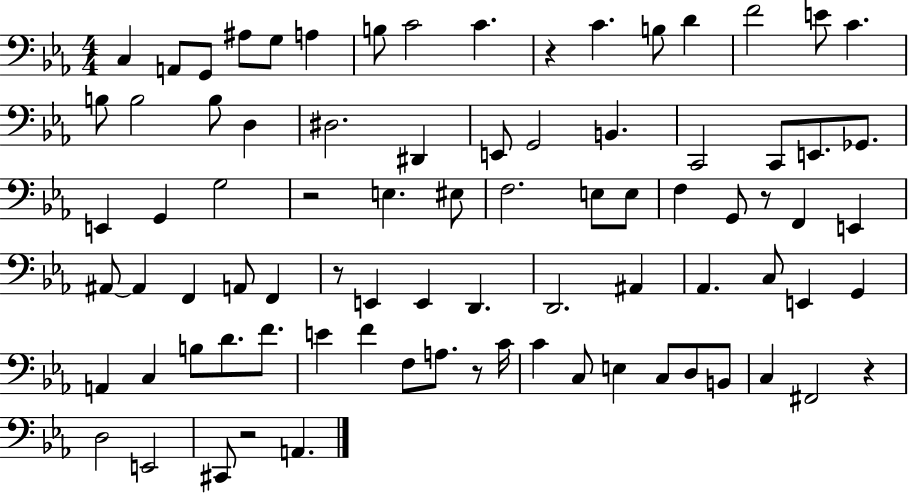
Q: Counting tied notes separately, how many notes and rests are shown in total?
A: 83